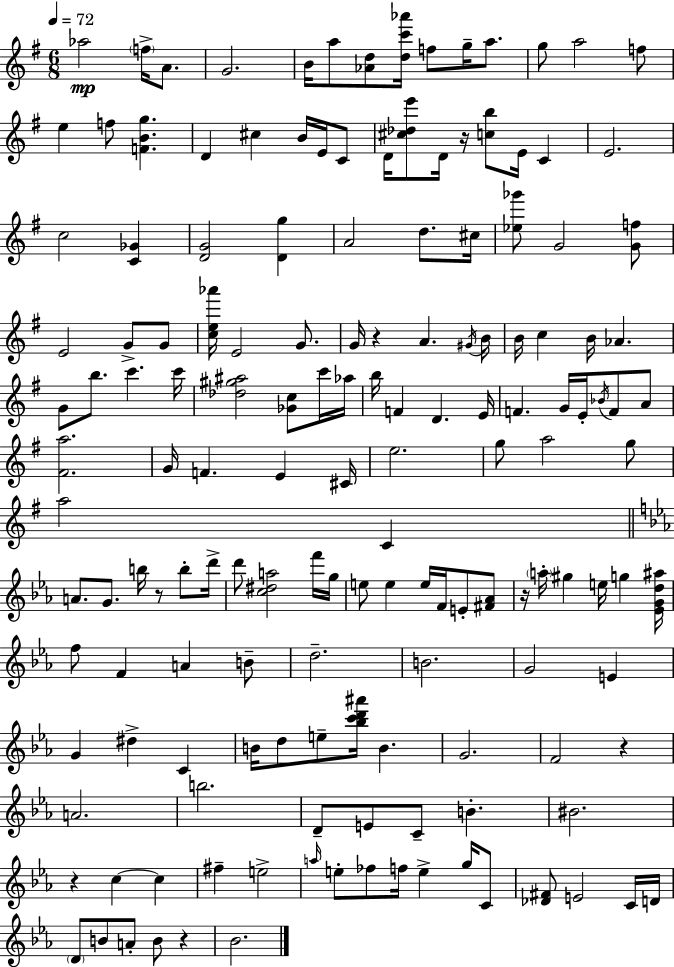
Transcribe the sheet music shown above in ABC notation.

X:1
T:
M:6/8
L:1/8
Q:1/4=72
K:Em
!mp!_a4 !accent!=f/2 =A3/2 | G6 | B/2 a [_Ad] [dc'_a']/2 =f !tenuto!g/2 =a3/2 | g a4 =f |
e2 =f [=FBg]3 | D2 ^c2 B/2 E/2 =C | D/2 [^c_de'] =D/2 z/2 [=cb] E/2 =C2 | E6 |
c4 [C_G]2 | [DG]4 [Dg]2 | A4 d3/2 ^c/2 | [_e_g'] =G4 [=G=f] |
E4 !accent!G G | [ce_a']/2 E4 G3/2 | G/2 z2 A3 {/^G/2} B/2 | B/2 c2 B/2 _A3 |
G b3/2 c'3 c'/2 | [_d^g^a]4 [_Gc] c'/2 _a/2 | b/2 =F2 D3 E/2 | =F3 G/2 .E/2 {/_B/2} =F A |
[Fa]6 | G/2 =F3 E2 ^C/2 | e6 | g a4 g |
a4 C2 ||
K:Cm
=A3/2 G3/2 =b/2 z .=b !accent!d'/2 | d' [c^d=a]4 f'/2 g/2 | =e =e2 =e/2 F/2 .=E [^FA] | z/2 .=a/2 ^g2 =e/2 =g2 [_E=Gd^a]/2 |
f F2 =A2 !tenuto!=B | !tenuto!d6 | =B6 | G4 =E2 |
G2 !accent!^d2 C2 | =B/2 d !tenuto!=e [_bc'd'^a']/2 =B3 | G6 | F4 z2 |
=A6 | =b6 | !tenuto!D =E !tenuto!C .=B3 | ^B6 |
z2 c2- c2 | !tenuto!^f2 !accent!=e4 | {=a/2} .=e _f =f/2 !accent!=e2 g/2 C | [_D^F] =E4 C/2 =D/2 |
D =B .=A =B z2 | B6 |]